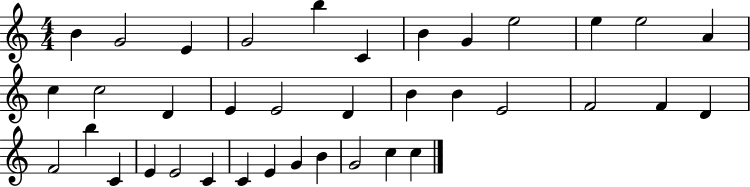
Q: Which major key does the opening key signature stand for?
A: C major